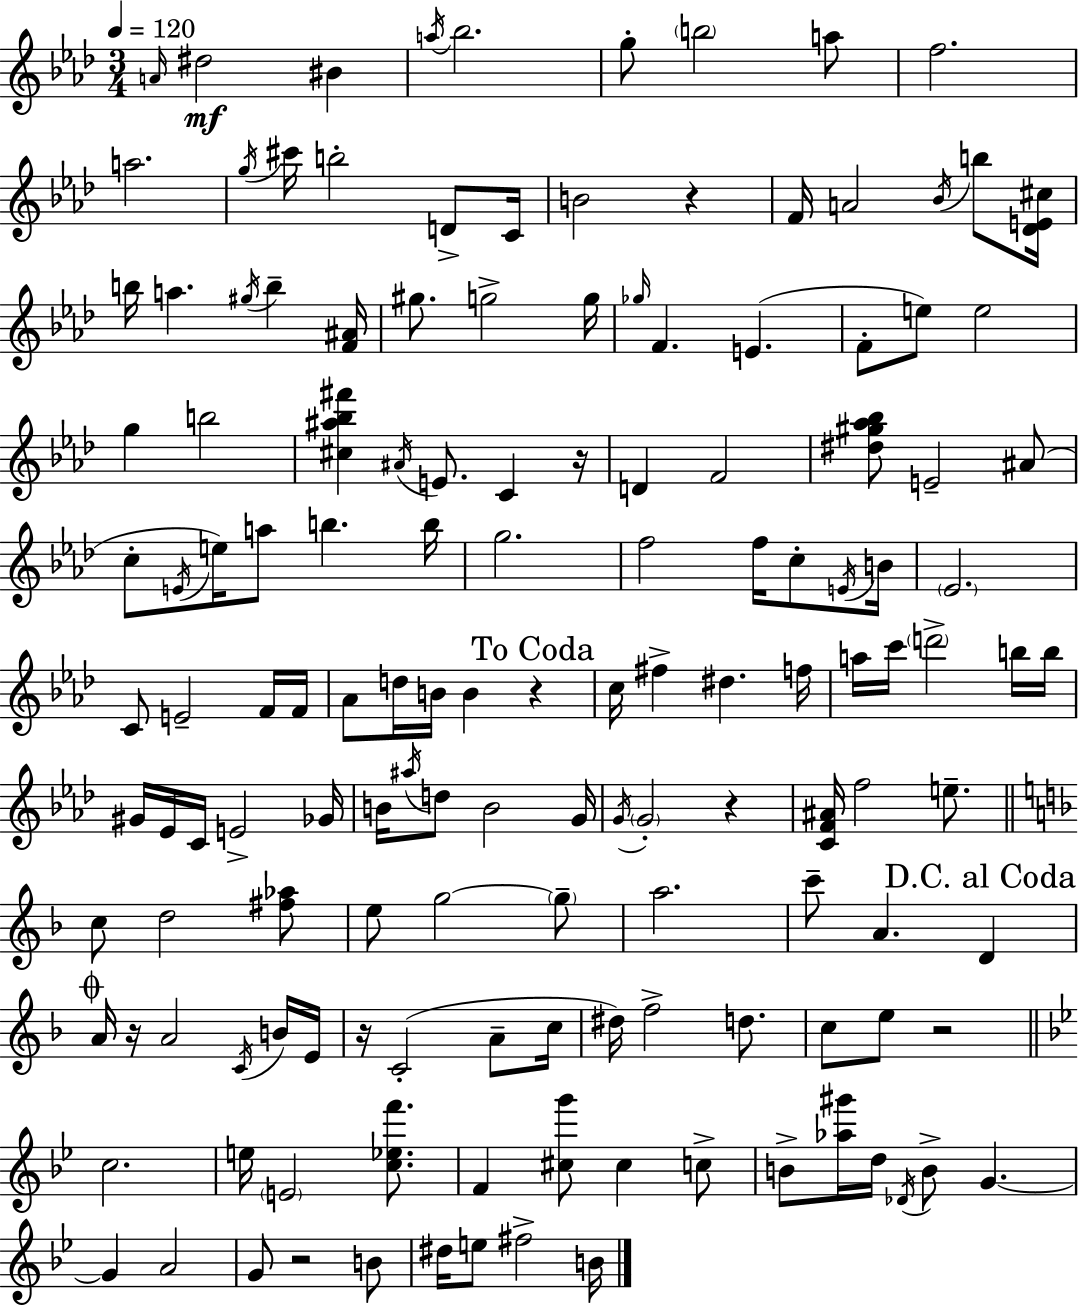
X:1
T:
M:3/4
L:1/8
Q:1/4=120
K:Fm
{=A/2} !mf!^d4 ^B2 | {/=a/2} b6 | .g =b4 =a | f6 |
=a6 | {/g/2} ^c'/2 .=b4 !accent!=D =C/2 | =B4 z2 | F/2 =A4 {/B/2} =b [D=E^c]/2 |
=b/2 =a3 {/^g/2} !tenuto!=b2 [F^A]/2 | ^g3/2 !accent!=g4 =g/2 | {_g/2} F3 (=E3 | .F =e) =e4 |
g2 =b4 | [^c^ab^f']2 {/^A/2} =E3/2 =C2 z/2 | =D2 F4 | [^d^gab] !tenuto!=E4 (^A |
.c {/=E/2} =e/2) =a =b3 =b/2 | g6 | f4 f/2 .c {/=E/2} =B/2 | E6 |
C !tenuto!=E4 F/2 F/2 | A =d/2 =B/2 =B2 z2 "^To Coda"| c/2 !accent!^f2 ^d3 =f/2 | =a/2 c'/2 !accent!=d'4 =b/2 =b/2 |
^G/2 E/2 C/2 !accent!=E4 _G/2 | =B/2 {/^a/2} =d =B4 G/2 | {/G/2} .G4 z2 | [CF^A]/2 f4 !tenuto!=e3/2 ||
K:Dm
c d4 [^f_a] | e g4- !tenuto!g | a6 | !tenuto!c' A3 D2 "^D.C. al Coda"|
!coda!A/2 z/2 A4 {/C/2} =B/2 E/2 | z/2 (.C4 !tenuto!A c/2 | ^d/2) !accent!f4 =d3/2 | c e z4 ||
K:Bb
c6 | =e/2 =E4 [c_ef']3/2 | F2 [^cg'] ^c2 !accent!=c | !accent!=B [_a^g']/2 d/2 {/_D/2} !accent!=B =G3- |
G2 A4 | G z4 =B | ^d/2 =e !accent!^f4 =B/2 |]